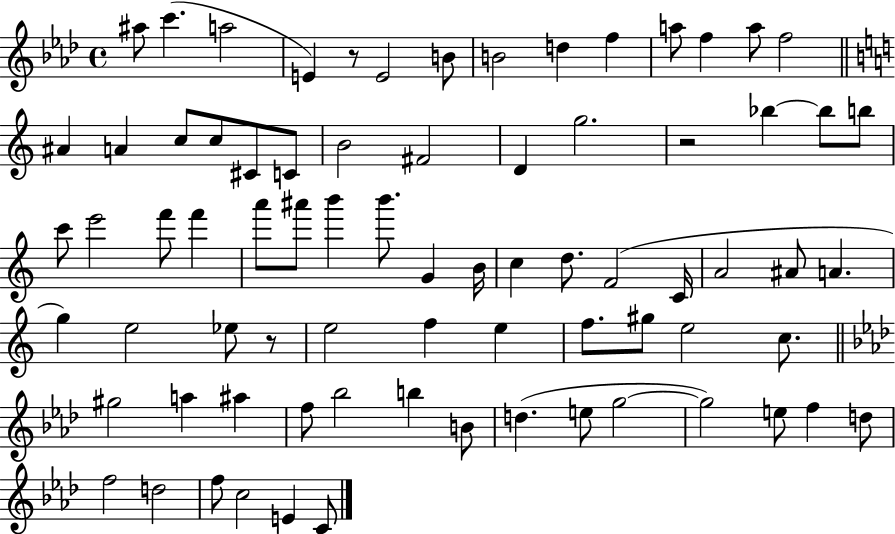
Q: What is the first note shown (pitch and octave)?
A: A#5